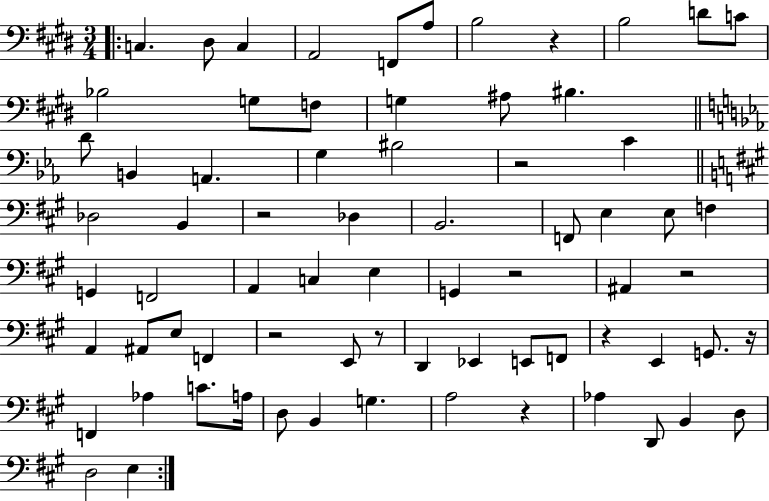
{
  \clef bass
  \numericTimeSignature
  \time 3/4
  \key e \major
  \repeat volta 2 { \bar ".|:" c4. dis8 c4 | a,2 f,8 a8 | b2 r4 | b2 d'8 c'8 | \break bes2 g8 f8 | g4 ais8 bis4. | \bar "||" \break \key ees \major d'8 b,4 a,4. | g4 bis2 | r2 c'4 | \bar "||" \break \key a \major des2 b,4 | r2 des4 | b,2. | f,8 e4 e8 f4 | \break g,4 f,2 | a,4 c4 e4 | g,4 r2 | ais,4 r2 | \break a,4 ais,8 e8 f,4 | r2 e,8 r8 | d,4 ees,4 e,8 f,8 | r4 e,4 g,8. r16 | \break f,4 aes4 c'8. a16 | d8 b,4 g4. | a2 r4 | aes4 d,8 b,4 d8 | \break d2 e4 | }
}